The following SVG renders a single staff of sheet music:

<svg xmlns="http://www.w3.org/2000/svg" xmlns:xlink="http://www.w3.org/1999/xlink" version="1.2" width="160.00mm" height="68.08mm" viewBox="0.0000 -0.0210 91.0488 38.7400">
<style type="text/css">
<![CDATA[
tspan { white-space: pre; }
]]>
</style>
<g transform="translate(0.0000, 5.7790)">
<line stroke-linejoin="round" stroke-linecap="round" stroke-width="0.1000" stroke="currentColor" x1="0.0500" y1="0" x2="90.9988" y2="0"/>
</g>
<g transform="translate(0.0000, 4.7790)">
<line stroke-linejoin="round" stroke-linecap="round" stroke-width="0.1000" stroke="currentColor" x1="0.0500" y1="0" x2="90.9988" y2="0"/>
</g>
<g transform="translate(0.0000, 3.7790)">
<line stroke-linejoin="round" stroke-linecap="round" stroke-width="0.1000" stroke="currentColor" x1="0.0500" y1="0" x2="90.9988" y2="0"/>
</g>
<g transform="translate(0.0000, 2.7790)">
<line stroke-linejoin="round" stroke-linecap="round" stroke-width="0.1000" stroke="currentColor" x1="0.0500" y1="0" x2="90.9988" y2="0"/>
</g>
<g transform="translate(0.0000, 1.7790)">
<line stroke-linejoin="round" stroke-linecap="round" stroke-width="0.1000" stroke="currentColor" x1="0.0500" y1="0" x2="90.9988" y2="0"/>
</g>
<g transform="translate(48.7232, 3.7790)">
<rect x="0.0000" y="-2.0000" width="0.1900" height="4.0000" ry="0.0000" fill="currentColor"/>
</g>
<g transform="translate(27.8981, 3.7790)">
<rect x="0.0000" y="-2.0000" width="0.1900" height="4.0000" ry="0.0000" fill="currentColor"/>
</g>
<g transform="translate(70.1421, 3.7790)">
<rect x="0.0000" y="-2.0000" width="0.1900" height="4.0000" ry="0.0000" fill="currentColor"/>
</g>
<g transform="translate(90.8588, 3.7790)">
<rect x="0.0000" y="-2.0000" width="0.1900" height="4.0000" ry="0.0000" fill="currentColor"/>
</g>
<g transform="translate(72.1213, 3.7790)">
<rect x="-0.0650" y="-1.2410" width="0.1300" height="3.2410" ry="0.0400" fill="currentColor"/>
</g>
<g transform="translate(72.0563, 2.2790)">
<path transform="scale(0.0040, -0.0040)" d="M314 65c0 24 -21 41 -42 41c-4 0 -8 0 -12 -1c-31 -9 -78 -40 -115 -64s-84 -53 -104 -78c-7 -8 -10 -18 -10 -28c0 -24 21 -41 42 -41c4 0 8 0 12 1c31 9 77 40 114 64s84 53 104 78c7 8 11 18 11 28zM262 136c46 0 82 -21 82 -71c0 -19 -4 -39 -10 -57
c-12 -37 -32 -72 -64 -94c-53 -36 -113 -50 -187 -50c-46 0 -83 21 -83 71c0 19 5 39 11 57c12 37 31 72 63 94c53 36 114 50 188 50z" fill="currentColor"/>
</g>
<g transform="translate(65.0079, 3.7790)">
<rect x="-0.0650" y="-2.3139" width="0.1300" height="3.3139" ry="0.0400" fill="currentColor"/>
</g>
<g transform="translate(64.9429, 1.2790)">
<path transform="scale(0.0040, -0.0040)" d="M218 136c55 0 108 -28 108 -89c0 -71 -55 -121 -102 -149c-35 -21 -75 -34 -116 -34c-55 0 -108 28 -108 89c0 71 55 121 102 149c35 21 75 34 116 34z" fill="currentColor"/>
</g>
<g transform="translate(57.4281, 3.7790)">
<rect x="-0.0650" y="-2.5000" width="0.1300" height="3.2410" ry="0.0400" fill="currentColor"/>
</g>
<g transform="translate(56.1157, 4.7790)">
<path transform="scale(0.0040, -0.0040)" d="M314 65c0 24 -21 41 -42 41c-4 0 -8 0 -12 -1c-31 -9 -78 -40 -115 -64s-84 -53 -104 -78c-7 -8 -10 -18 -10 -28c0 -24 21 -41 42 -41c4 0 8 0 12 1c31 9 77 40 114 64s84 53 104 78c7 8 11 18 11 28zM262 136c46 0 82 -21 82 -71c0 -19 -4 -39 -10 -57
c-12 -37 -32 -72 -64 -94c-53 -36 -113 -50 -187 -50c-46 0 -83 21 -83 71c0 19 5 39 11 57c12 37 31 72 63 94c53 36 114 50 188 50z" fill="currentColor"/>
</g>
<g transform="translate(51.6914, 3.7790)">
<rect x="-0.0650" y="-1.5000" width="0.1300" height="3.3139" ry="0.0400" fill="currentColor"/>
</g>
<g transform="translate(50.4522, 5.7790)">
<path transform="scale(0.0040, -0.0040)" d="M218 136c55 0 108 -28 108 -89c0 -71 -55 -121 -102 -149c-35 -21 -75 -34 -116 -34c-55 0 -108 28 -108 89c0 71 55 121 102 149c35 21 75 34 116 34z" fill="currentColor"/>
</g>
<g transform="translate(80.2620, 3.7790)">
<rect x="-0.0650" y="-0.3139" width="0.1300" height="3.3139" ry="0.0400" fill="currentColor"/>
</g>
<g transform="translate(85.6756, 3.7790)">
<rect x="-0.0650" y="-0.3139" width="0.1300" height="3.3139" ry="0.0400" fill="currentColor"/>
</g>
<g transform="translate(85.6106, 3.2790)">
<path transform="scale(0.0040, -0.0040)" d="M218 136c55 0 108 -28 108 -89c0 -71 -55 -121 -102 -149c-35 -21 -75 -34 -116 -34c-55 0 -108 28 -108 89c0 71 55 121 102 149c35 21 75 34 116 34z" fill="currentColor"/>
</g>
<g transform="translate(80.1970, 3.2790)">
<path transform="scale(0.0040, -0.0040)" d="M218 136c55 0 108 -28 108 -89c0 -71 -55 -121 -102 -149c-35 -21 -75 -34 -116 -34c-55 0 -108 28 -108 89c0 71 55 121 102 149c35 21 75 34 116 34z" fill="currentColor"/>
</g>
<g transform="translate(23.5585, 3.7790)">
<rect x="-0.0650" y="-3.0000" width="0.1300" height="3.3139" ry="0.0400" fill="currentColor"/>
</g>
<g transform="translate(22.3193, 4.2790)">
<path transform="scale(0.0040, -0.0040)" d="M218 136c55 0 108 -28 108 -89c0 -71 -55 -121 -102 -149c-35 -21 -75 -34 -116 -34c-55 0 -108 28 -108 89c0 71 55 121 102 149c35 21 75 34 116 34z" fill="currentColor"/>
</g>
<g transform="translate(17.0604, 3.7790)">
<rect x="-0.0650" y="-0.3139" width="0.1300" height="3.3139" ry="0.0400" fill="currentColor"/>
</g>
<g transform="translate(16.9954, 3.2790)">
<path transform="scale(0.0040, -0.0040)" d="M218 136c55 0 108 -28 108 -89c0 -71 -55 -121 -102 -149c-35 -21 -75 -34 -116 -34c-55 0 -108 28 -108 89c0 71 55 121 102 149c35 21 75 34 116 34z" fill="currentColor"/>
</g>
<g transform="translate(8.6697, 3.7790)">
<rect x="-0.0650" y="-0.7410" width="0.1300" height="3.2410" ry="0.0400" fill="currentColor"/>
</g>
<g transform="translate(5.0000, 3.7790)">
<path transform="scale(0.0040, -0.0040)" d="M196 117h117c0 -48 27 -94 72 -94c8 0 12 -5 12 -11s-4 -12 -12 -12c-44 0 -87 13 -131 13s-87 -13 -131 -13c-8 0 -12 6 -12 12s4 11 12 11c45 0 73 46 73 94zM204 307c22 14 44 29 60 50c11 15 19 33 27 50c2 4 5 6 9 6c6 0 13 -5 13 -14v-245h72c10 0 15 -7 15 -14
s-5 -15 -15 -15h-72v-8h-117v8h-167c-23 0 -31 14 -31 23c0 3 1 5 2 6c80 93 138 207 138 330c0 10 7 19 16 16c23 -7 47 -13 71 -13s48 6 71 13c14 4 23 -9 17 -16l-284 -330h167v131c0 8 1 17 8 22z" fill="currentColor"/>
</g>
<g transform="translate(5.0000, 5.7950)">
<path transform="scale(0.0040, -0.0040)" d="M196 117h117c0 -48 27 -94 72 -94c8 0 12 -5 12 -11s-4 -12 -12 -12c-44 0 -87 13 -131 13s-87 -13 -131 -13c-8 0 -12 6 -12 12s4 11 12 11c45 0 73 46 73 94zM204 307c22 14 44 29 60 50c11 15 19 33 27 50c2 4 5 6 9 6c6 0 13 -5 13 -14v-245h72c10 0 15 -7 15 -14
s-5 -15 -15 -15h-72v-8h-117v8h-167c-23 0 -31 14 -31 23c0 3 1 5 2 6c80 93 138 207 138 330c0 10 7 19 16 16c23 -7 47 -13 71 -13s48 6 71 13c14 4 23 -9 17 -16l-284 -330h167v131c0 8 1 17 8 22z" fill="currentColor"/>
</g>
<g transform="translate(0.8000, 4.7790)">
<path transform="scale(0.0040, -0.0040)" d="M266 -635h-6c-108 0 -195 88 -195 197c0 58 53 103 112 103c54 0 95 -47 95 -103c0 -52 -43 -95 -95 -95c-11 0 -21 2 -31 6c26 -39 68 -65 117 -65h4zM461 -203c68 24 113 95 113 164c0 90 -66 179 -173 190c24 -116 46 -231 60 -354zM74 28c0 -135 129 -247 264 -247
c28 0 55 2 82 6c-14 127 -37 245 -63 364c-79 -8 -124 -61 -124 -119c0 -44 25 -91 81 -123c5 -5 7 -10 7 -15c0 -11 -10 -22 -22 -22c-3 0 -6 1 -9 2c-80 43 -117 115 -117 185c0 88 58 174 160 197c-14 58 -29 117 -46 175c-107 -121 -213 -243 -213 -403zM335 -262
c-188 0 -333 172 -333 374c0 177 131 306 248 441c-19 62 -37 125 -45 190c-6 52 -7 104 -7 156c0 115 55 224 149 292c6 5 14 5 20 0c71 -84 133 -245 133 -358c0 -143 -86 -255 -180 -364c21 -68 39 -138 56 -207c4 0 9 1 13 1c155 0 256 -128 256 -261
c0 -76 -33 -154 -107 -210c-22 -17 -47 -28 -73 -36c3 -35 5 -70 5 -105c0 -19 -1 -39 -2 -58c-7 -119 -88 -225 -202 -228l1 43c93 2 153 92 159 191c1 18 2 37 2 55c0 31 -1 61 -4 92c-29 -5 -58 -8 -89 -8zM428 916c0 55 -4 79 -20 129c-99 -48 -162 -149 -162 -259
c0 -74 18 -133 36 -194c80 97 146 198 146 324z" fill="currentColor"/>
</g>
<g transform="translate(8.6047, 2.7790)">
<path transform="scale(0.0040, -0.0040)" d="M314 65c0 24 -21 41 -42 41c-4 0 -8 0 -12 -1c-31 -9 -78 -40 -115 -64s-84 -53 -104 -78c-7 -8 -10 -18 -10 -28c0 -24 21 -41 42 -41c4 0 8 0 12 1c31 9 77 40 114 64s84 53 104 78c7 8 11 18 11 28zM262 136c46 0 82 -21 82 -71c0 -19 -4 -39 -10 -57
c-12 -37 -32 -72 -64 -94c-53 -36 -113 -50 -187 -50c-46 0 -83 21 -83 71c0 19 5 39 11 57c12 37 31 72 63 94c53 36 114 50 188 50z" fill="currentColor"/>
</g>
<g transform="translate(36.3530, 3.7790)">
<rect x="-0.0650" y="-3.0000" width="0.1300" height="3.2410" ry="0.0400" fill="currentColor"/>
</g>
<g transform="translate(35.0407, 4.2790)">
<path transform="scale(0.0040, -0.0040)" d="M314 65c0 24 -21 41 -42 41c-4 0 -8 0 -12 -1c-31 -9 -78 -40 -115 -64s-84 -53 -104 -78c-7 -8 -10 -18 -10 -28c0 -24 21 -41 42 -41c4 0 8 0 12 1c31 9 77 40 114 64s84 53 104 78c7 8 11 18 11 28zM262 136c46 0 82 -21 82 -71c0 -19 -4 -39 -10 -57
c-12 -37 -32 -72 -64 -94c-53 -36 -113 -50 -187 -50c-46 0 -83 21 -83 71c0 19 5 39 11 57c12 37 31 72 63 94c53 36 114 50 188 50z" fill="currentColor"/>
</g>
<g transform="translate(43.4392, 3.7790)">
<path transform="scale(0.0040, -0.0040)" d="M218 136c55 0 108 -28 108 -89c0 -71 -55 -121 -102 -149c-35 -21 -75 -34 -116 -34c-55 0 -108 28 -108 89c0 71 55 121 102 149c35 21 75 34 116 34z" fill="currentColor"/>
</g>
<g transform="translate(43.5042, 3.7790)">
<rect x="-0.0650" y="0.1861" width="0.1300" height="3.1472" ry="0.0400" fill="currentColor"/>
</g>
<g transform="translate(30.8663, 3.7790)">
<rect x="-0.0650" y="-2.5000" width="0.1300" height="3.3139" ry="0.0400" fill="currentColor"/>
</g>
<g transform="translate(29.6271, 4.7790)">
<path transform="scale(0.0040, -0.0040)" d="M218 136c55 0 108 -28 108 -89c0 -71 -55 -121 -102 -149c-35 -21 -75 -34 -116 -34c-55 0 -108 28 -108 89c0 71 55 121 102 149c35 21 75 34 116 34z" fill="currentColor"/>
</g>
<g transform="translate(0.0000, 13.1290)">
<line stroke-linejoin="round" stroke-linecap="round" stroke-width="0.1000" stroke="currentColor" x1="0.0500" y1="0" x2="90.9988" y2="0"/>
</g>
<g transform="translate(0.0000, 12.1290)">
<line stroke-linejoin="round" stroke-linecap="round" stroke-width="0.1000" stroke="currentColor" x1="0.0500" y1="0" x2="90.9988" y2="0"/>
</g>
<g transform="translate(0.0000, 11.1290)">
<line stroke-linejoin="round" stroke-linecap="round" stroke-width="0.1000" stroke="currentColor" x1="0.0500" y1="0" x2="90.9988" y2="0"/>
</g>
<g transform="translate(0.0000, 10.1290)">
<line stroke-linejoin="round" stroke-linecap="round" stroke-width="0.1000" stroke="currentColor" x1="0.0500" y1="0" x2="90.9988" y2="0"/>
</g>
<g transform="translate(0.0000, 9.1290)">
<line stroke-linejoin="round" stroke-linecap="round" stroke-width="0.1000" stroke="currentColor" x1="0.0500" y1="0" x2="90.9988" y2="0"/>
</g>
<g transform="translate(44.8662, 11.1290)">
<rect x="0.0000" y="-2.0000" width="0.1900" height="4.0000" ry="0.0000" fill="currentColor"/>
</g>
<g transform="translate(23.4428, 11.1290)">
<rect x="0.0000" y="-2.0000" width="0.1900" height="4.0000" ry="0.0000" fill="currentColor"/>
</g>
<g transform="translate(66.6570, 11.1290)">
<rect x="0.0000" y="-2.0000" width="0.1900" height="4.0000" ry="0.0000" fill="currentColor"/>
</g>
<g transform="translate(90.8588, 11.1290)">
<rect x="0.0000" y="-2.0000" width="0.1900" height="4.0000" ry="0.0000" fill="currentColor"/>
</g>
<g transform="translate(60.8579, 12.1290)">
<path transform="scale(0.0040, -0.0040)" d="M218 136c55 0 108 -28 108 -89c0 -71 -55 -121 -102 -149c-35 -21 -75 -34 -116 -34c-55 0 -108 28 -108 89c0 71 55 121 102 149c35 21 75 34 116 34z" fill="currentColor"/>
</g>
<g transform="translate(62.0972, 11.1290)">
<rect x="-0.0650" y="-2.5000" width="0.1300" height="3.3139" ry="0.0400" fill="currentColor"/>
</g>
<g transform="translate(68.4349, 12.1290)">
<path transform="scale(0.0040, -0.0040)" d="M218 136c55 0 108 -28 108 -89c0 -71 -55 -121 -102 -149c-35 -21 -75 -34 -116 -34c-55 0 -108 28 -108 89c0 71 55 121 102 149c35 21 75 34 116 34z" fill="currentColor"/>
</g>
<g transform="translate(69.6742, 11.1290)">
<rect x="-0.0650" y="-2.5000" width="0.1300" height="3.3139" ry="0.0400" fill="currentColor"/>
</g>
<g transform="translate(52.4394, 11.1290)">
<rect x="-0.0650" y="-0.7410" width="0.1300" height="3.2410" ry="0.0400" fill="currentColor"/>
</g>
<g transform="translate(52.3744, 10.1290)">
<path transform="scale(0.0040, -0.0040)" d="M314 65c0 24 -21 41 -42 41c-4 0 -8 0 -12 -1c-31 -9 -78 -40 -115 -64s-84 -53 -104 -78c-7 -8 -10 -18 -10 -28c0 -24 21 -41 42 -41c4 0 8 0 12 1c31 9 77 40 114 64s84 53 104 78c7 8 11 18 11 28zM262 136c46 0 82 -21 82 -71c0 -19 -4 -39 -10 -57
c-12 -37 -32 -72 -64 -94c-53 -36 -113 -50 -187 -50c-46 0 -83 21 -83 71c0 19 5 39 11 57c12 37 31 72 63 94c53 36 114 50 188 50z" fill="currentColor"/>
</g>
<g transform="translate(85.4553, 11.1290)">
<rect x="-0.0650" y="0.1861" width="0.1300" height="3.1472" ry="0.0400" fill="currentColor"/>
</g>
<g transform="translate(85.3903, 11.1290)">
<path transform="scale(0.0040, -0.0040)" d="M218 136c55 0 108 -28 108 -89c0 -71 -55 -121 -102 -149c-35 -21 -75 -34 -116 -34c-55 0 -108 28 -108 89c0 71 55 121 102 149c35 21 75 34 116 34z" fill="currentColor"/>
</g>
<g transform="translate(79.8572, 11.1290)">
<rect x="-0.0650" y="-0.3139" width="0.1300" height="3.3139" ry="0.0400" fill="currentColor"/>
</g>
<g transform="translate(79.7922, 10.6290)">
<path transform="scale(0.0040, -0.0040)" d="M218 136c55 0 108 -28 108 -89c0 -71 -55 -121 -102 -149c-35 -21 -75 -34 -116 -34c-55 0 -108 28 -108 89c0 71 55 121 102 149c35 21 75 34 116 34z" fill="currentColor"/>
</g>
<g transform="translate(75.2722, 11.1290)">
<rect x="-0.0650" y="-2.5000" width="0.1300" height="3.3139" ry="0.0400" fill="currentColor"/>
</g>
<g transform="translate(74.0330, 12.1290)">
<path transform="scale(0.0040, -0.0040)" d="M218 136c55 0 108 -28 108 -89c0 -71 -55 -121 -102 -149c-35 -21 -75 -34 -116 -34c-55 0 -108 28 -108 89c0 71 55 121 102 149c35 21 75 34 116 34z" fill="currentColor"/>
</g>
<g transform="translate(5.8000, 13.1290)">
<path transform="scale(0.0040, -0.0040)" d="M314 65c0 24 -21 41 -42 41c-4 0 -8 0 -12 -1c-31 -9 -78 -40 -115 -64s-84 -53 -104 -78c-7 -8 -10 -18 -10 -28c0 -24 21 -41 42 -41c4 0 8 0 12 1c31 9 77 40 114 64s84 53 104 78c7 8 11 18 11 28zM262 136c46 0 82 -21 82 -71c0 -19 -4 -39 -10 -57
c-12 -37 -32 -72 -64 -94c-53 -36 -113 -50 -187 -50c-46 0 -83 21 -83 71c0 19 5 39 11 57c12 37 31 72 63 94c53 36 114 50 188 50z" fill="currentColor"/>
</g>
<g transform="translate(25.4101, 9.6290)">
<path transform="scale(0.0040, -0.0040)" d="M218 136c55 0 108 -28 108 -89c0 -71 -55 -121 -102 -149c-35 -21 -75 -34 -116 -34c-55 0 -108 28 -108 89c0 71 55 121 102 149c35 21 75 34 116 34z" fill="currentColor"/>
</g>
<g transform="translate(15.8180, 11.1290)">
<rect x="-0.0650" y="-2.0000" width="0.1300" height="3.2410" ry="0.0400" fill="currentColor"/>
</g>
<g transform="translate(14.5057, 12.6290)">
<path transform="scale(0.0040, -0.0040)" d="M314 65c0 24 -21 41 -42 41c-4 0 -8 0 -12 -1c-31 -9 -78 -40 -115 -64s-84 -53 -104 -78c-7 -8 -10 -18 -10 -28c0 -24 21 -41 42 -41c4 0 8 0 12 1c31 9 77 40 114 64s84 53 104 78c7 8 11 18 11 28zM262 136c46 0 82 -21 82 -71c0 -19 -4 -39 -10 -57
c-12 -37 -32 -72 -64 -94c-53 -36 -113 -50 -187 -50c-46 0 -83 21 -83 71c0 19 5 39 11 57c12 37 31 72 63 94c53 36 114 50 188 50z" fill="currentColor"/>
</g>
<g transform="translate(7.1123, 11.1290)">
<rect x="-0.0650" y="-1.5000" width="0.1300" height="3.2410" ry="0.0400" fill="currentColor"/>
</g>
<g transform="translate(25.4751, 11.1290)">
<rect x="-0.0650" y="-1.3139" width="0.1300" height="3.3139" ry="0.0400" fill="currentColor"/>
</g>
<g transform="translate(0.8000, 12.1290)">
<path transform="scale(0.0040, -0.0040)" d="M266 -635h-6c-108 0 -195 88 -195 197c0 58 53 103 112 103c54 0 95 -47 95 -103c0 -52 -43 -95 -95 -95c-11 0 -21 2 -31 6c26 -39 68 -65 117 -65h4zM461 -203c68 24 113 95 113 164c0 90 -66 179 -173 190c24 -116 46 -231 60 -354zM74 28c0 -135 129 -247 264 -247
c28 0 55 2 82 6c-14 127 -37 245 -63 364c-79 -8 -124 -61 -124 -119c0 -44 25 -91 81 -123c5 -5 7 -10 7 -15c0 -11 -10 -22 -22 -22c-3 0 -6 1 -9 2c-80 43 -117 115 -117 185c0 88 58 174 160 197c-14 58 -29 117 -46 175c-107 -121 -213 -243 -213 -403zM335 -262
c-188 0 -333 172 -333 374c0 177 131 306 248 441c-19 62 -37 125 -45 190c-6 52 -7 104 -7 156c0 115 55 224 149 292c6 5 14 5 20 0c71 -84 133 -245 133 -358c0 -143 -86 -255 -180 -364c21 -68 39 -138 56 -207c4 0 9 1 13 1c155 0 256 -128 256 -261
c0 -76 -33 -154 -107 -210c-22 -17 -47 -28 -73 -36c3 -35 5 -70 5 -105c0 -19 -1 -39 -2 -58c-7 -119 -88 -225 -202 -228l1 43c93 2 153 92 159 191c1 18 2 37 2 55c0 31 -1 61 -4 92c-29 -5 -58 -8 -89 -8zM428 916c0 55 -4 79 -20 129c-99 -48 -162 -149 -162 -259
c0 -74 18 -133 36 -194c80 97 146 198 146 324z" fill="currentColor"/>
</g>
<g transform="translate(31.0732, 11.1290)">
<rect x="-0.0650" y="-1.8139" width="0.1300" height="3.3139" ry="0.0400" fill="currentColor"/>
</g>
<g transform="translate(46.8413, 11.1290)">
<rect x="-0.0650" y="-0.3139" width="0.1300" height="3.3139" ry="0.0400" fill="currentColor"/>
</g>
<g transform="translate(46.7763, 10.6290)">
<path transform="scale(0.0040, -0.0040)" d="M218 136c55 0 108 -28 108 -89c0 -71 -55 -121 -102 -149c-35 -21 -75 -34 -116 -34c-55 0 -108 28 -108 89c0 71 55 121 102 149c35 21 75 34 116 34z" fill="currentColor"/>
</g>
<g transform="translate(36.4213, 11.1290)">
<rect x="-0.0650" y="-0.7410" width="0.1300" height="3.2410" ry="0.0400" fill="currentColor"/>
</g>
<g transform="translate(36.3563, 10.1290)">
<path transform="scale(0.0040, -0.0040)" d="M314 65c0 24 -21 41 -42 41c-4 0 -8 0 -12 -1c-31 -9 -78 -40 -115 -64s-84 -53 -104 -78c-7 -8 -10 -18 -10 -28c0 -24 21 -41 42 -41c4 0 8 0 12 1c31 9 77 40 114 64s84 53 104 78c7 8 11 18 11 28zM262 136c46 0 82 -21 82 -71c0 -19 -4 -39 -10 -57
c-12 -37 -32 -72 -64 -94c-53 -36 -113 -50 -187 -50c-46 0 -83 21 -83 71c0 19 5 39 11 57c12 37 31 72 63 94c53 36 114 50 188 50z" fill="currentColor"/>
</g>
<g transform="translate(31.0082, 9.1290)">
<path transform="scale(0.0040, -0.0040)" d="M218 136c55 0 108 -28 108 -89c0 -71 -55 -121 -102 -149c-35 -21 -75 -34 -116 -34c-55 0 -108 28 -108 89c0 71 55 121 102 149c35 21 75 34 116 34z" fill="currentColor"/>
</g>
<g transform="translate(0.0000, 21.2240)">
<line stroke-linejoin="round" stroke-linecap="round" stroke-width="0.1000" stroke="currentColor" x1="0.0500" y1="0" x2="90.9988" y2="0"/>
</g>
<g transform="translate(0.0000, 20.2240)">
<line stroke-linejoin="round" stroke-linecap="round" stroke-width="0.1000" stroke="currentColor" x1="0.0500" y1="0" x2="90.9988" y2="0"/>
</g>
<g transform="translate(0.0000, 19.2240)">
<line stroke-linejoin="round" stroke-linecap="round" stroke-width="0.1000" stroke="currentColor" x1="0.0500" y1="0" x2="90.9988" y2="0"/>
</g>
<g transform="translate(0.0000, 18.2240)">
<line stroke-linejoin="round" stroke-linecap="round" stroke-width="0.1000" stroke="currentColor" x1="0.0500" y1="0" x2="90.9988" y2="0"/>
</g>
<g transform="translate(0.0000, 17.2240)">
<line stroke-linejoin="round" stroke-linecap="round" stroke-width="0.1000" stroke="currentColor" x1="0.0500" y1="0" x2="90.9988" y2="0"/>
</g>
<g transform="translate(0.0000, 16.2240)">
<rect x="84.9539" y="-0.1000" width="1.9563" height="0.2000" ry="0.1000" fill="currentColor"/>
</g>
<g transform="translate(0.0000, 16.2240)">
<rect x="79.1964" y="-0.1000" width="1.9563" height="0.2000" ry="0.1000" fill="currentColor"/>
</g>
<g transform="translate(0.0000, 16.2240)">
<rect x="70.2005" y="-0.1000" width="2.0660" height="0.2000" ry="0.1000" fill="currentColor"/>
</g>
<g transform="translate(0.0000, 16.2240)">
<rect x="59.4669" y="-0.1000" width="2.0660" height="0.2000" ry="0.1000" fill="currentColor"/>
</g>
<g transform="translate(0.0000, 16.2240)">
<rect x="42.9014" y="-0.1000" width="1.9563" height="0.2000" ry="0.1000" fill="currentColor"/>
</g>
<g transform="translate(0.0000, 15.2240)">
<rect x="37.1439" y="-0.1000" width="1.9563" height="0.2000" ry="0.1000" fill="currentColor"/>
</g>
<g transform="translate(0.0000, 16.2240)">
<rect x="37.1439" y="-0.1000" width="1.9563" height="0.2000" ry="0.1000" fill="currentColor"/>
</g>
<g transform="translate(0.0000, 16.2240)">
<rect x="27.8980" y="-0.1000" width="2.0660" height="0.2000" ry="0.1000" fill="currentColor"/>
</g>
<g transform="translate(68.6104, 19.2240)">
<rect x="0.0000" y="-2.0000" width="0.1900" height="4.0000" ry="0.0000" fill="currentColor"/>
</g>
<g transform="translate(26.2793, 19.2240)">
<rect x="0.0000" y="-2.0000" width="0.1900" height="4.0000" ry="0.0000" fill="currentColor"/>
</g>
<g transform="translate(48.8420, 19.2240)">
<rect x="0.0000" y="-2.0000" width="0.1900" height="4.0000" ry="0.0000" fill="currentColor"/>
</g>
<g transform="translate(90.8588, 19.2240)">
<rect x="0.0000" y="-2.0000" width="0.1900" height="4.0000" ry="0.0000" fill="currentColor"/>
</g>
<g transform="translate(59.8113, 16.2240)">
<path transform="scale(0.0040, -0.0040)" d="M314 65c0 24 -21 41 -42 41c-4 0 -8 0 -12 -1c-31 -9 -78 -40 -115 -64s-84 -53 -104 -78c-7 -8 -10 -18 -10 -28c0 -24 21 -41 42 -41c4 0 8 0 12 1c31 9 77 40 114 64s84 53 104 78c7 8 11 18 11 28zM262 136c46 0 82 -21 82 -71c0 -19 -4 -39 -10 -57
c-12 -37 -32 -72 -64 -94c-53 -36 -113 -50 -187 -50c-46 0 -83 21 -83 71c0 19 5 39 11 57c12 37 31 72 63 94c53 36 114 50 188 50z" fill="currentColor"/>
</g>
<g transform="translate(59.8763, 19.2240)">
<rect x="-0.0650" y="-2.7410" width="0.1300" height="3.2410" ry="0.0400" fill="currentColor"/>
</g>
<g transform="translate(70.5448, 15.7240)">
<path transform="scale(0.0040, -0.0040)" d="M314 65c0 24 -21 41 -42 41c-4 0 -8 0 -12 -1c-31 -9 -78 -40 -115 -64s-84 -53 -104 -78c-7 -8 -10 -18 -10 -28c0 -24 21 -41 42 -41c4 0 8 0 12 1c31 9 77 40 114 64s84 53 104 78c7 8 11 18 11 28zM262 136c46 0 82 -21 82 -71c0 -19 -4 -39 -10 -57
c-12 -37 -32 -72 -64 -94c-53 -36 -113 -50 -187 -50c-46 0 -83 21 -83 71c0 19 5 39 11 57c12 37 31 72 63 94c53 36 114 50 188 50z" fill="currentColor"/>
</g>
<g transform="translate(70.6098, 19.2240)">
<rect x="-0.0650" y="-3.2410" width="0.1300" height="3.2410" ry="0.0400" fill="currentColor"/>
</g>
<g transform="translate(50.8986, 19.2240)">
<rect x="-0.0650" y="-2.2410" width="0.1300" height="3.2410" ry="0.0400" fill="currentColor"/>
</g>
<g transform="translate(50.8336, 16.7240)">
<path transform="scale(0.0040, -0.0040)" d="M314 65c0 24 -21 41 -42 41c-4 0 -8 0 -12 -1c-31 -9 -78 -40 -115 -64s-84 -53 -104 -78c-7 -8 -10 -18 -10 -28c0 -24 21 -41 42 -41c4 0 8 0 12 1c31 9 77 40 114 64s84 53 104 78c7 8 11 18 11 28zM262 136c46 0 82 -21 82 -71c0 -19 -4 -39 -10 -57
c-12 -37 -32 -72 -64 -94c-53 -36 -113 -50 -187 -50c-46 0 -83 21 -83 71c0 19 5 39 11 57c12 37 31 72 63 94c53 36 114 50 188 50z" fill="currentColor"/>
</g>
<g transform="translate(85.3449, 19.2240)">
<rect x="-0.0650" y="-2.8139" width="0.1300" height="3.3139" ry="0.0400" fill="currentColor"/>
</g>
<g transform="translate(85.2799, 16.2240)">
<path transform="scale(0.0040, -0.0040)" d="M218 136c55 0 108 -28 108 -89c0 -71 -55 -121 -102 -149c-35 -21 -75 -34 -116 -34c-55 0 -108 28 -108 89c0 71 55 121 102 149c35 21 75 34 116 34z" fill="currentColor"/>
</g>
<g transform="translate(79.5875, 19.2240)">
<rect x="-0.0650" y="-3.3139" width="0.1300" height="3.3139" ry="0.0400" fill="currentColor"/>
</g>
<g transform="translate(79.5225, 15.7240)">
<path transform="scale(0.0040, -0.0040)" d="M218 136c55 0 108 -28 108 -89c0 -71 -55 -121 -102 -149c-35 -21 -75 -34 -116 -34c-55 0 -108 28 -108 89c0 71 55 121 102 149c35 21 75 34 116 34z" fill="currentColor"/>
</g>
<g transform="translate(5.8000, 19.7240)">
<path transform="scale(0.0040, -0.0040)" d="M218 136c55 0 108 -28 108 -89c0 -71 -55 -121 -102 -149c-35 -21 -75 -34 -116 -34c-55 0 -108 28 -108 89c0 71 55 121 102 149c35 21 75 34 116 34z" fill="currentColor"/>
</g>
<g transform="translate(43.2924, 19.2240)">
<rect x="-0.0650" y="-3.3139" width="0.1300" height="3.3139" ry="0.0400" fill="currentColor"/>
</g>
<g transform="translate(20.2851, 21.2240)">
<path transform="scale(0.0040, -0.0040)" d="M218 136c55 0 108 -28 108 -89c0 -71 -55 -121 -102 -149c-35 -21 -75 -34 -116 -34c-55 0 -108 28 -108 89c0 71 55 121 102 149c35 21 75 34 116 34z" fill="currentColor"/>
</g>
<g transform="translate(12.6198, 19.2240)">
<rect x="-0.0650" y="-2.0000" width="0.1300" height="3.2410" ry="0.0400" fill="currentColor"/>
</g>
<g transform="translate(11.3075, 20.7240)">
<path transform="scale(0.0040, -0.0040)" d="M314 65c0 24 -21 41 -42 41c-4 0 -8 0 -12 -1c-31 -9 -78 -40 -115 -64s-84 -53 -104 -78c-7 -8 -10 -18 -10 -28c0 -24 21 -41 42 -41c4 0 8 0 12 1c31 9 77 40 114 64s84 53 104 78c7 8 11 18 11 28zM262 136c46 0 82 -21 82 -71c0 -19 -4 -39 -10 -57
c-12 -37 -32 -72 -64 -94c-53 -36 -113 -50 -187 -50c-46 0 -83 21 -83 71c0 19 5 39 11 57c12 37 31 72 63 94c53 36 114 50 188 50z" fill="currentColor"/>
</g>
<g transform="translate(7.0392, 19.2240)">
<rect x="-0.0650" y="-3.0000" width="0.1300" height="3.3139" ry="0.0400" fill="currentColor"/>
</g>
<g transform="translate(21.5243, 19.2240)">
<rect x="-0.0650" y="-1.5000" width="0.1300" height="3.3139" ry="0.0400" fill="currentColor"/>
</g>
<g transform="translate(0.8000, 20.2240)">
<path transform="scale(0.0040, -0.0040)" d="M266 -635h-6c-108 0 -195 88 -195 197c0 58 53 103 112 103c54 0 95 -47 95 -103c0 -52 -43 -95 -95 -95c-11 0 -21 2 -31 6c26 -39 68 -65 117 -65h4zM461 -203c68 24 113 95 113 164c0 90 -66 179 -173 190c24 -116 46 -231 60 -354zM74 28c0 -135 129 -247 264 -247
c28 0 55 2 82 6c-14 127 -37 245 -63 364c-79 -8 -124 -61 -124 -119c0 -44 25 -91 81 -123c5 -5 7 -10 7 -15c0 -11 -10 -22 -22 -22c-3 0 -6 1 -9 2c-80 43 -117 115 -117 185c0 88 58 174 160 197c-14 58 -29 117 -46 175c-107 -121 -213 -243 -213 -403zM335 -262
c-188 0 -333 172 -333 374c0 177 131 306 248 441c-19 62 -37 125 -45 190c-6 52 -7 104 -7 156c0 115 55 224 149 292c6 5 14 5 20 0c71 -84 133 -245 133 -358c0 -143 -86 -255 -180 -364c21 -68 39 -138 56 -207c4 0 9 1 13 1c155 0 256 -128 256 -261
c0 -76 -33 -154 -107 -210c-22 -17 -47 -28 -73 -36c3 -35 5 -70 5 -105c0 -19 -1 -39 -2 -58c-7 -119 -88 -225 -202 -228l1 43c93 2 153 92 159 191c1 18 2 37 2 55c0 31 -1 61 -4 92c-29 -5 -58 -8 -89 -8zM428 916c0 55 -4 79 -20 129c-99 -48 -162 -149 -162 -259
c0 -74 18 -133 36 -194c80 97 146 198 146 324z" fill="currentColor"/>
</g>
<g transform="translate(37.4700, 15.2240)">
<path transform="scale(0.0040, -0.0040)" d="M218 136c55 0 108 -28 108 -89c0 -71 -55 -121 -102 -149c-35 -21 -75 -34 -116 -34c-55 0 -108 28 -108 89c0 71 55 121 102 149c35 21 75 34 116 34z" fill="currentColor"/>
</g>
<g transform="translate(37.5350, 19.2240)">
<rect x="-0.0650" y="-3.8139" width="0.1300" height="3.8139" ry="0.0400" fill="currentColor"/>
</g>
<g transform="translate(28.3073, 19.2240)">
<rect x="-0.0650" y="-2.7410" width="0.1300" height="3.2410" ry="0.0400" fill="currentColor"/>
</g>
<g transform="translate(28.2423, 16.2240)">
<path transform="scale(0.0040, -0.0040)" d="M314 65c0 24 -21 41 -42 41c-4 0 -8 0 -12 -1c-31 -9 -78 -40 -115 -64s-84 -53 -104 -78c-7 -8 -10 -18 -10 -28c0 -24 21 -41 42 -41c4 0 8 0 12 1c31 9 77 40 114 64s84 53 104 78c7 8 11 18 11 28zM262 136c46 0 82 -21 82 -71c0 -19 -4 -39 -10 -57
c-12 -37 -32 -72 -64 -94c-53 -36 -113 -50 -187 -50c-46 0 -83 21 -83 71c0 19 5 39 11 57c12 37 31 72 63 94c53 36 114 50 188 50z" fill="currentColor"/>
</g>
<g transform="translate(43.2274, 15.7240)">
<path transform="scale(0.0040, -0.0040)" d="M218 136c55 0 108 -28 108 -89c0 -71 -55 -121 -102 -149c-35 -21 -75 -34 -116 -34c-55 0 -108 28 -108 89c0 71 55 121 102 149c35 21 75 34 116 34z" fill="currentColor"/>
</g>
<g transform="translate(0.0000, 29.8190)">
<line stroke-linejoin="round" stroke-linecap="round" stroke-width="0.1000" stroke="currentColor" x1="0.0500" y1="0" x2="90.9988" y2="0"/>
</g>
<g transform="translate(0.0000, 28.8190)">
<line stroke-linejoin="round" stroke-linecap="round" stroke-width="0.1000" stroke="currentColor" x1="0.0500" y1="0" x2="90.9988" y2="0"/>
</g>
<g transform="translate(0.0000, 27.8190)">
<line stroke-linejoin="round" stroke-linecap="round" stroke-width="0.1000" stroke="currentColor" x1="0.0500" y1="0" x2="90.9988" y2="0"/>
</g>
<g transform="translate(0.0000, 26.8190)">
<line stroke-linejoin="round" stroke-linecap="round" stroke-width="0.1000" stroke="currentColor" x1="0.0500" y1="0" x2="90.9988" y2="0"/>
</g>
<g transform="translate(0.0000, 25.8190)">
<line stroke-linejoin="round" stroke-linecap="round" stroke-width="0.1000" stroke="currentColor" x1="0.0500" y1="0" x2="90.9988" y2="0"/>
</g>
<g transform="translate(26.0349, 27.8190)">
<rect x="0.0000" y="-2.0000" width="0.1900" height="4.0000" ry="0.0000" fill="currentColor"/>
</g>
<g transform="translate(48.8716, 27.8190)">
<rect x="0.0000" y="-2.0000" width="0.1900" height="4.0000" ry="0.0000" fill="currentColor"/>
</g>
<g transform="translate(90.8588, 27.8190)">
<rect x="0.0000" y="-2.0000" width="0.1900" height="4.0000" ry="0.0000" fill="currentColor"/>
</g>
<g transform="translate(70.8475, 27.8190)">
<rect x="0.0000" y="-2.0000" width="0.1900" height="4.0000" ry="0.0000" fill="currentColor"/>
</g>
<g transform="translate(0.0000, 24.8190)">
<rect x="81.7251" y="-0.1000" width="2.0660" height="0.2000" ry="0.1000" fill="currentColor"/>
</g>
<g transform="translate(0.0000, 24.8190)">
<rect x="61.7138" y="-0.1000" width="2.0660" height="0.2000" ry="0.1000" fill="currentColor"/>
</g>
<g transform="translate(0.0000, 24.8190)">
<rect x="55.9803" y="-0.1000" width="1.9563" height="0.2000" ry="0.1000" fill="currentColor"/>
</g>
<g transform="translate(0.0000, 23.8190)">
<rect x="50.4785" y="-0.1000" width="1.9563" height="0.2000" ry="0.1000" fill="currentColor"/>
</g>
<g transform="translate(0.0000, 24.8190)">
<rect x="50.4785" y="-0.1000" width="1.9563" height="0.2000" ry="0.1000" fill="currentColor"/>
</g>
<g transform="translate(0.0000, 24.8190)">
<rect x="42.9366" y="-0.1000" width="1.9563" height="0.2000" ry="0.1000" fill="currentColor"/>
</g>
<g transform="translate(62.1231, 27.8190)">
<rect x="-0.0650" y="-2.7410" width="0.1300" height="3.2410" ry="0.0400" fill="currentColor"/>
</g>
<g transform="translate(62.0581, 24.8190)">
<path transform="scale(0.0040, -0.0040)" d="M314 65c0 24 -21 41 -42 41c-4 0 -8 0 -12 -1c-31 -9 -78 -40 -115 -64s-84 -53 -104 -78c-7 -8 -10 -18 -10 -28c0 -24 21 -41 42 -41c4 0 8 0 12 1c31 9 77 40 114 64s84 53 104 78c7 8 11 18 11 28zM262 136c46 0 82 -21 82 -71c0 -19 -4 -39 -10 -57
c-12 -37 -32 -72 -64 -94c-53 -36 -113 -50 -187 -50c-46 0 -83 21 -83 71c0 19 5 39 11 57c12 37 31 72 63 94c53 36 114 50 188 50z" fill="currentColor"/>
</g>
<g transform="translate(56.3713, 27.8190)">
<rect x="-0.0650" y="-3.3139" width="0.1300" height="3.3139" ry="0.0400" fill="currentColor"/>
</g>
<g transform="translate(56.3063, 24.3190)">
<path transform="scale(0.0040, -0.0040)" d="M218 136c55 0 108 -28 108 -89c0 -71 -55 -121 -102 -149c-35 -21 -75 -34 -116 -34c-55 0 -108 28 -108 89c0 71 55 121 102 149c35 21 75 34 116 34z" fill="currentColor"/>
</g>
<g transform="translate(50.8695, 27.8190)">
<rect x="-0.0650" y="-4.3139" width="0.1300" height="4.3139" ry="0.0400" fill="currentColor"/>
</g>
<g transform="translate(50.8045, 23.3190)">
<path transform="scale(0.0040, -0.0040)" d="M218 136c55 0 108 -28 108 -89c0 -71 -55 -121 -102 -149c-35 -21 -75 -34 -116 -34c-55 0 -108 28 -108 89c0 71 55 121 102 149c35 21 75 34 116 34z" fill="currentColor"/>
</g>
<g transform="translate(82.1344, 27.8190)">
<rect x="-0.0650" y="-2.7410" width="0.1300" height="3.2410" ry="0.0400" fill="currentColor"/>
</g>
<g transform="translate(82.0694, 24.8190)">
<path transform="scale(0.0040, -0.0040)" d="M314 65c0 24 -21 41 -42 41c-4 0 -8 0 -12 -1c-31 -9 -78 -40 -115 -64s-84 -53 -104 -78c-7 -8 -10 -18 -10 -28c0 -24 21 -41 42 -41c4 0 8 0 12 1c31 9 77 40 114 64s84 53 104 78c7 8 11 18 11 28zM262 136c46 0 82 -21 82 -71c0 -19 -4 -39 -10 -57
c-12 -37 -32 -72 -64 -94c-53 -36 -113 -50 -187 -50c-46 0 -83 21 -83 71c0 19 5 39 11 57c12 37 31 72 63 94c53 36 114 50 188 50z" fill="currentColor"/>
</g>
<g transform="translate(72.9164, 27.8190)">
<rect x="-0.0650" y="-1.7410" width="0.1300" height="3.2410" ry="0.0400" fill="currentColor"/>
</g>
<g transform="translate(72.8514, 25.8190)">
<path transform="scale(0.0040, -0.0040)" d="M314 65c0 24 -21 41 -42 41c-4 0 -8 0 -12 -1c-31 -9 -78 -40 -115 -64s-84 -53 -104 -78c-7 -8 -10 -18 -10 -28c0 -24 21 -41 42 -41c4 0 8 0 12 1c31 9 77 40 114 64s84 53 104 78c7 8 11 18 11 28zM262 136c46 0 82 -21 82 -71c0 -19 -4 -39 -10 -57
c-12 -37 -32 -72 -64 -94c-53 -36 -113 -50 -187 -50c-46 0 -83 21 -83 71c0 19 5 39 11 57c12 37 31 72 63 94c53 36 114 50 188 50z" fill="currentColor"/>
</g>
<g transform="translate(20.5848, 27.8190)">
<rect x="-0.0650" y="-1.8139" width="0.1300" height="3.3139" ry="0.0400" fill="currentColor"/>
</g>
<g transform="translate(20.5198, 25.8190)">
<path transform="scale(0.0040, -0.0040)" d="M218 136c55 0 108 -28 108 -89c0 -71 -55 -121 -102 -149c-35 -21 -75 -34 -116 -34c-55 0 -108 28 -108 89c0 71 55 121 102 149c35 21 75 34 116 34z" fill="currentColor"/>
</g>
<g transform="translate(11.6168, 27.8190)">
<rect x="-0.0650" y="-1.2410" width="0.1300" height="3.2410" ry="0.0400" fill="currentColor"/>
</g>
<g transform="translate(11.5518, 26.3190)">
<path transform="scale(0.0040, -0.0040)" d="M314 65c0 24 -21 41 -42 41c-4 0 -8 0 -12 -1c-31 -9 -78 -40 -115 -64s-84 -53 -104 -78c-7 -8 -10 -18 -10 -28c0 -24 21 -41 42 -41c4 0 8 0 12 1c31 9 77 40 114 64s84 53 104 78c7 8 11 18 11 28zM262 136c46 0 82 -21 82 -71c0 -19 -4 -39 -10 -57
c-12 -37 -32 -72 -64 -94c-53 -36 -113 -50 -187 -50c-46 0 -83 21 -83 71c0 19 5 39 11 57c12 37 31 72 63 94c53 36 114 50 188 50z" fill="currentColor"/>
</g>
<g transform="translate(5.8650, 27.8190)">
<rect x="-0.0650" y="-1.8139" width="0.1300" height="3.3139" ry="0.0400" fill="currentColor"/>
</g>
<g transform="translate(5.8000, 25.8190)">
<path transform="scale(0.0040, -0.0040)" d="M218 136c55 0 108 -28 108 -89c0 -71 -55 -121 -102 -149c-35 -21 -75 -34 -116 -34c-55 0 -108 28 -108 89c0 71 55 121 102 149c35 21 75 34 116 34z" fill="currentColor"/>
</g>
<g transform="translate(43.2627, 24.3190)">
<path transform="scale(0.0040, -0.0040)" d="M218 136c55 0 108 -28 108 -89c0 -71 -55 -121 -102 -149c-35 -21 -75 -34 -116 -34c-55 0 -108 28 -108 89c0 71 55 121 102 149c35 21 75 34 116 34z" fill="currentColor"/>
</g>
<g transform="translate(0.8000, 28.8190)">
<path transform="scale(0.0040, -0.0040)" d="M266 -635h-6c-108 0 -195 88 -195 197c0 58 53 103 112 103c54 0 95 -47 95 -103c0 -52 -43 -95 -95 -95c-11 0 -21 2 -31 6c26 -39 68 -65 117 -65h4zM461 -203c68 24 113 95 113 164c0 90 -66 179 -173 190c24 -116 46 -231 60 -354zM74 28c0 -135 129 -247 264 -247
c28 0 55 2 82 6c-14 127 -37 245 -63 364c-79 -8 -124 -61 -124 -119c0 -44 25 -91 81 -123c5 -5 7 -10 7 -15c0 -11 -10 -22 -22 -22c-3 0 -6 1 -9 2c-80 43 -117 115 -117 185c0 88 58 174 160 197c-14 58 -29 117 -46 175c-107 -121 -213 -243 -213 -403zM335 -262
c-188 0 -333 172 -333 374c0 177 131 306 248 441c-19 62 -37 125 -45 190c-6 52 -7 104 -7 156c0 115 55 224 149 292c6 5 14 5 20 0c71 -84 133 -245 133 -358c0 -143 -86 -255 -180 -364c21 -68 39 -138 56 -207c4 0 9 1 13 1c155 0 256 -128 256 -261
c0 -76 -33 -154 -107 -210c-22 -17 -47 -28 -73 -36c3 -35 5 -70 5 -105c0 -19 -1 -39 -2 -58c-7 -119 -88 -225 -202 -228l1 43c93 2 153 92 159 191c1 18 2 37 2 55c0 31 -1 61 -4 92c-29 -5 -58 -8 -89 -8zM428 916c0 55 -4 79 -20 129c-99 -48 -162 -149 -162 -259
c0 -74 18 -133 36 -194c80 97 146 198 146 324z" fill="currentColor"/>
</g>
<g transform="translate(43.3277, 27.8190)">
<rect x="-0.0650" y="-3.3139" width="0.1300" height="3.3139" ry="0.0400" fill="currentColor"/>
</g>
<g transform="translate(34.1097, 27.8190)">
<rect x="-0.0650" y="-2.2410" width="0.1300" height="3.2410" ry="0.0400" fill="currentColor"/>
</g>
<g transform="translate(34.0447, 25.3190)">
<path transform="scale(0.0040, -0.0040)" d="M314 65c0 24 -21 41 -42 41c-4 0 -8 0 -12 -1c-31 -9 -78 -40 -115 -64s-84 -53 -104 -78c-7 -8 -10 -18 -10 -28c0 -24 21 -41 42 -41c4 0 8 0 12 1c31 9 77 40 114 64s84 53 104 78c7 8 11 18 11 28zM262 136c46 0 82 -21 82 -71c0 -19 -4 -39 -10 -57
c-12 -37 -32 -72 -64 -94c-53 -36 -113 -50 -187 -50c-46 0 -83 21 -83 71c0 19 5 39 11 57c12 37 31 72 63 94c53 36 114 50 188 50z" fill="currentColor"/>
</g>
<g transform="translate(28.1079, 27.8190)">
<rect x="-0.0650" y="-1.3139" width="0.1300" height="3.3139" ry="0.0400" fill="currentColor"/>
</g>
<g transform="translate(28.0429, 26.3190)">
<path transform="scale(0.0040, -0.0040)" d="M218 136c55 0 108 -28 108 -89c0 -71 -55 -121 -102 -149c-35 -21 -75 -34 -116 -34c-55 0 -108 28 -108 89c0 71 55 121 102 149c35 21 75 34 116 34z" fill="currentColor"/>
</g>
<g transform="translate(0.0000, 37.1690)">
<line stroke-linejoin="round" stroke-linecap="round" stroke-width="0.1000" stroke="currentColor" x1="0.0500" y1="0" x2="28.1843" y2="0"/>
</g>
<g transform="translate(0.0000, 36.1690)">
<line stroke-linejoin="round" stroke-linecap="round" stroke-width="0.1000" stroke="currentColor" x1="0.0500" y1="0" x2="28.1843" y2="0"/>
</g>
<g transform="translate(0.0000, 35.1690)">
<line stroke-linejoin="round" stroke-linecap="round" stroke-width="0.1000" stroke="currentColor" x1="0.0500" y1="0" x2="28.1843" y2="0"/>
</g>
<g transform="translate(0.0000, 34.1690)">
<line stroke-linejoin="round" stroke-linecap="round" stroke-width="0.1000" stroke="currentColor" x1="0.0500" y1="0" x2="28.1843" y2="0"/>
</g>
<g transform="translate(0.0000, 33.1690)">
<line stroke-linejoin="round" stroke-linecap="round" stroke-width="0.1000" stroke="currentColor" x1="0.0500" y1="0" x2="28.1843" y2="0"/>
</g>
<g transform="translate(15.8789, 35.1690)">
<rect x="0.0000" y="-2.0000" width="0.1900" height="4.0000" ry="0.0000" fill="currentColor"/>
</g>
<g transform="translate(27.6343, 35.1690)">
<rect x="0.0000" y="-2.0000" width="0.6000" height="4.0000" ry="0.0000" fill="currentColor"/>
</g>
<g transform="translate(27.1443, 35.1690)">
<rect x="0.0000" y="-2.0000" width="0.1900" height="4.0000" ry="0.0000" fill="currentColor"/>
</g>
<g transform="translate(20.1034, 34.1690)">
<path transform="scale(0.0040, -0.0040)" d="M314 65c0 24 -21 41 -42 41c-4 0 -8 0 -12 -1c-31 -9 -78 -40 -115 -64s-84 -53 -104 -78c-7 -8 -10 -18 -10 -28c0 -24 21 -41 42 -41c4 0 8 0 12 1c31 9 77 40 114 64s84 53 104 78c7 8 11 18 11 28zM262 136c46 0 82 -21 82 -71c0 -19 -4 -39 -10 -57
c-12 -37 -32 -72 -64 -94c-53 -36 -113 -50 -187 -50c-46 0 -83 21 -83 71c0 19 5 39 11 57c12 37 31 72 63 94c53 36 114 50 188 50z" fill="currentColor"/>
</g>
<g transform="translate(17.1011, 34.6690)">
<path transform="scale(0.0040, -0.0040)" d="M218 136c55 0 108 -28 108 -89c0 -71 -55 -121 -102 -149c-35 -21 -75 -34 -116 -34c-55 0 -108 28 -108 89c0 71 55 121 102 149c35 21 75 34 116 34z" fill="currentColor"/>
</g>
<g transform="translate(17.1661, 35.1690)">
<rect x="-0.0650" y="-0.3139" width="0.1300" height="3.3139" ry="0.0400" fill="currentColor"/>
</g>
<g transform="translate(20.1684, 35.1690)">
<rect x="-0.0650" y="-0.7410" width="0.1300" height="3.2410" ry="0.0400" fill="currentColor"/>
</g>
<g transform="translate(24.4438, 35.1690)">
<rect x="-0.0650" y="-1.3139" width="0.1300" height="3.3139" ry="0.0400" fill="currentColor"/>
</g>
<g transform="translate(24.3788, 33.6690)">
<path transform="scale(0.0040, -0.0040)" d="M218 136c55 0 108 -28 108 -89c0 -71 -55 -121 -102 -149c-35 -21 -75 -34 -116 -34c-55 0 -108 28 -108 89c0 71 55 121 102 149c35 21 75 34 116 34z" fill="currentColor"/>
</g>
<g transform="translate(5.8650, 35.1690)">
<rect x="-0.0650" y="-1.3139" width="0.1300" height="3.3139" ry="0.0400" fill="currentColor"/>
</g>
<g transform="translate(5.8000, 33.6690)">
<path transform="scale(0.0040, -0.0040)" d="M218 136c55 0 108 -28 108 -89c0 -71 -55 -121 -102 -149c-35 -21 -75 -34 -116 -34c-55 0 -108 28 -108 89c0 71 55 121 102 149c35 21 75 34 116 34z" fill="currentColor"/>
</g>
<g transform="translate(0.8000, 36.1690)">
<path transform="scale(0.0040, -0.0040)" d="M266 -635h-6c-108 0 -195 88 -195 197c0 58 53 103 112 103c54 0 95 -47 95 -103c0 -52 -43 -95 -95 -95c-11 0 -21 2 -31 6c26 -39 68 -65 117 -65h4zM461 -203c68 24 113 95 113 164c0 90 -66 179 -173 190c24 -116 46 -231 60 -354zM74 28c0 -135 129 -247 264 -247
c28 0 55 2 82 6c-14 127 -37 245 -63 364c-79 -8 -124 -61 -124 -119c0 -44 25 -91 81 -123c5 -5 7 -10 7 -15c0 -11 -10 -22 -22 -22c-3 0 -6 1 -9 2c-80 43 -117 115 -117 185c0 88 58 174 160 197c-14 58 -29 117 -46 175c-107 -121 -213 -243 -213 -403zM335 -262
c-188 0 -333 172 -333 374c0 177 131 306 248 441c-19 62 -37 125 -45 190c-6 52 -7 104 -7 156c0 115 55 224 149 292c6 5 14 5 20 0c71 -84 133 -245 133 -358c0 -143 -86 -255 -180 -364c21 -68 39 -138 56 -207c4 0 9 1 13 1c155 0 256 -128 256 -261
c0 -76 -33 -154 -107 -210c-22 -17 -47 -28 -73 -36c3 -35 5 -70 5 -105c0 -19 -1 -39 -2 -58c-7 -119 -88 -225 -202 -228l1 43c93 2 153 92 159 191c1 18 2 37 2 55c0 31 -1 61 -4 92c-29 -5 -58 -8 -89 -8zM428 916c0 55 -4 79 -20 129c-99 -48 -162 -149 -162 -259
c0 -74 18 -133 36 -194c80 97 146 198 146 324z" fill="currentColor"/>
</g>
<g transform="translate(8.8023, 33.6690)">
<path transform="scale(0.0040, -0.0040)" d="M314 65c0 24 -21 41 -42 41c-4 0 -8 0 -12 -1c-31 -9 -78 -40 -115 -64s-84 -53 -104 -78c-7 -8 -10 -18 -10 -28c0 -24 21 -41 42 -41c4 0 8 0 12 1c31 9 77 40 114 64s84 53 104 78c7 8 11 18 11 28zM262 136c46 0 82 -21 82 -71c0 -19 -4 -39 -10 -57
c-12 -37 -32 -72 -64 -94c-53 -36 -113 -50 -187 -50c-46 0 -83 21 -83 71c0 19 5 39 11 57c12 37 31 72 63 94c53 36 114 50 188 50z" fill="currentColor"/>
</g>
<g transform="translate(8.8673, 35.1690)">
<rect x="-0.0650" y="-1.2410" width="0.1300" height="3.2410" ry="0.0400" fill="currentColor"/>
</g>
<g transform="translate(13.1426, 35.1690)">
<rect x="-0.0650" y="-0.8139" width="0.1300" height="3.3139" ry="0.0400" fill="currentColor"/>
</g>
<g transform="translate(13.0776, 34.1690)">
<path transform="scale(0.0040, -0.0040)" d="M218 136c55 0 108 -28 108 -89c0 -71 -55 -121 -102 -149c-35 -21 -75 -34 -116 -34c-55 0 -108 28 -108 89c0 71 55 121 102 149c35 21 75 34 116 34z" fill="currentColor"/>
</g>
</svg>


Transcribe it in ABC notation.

X:1
T:
M:4/4
L:1/8
K:C
d4 c2 A2 | G2 A4 B2 | E2 G4 g2 | e4 c2 c2 |
E4 F4 | e2 f2 d4 | c2 d4 G2 | G2 G2 c2 B2 |
A2 F4 E2 | a4 c'2 b2 | g4 a4 | b4 b2 a2 |
f2 e4 f2 | e2 g4 b2 | d'2 b2 a4 | f4 a4 |
e2 e4 d2 | c2 d4 e2 |]